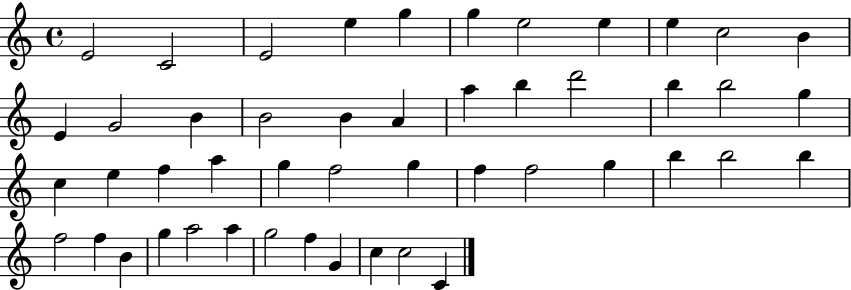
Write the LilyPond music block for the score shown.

{
  \clef treble
  \time 4/4
  \defaultTimeSignature
  \key c \major
  e'2 c'2 | e'2 e''4 g''4 | g''4 e''2 e''4 | e''4 c''2 b'4 | \break e'4 g'2 b'4 | b'2 b'4 a'4 | a''4 b''4 d'''2 | b''4 b''2 g''4 | \break c''4 e''4 f''4 a''4 | g''4 f''2 g''4 | f''4 f''2 g''4 | b''4 b''2 b''4 | \break f''2 f''4 b'4 | g''4 a''2 a''4 | g''2 f''4 g'4 | c''4 c''2 c'4 | \break \bar "|."
}